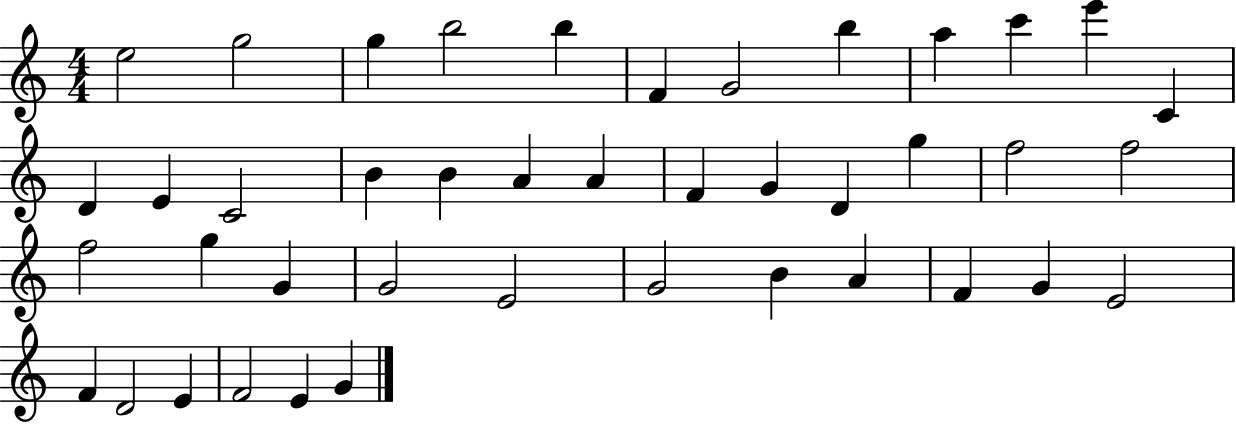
E5/h G5/h G5/q B5/h B5/q F4/q G4/h B5/q A5/q C6/q E6/q C4/q D4/q E4/q C4/h B4/q B4/q A4/q A4/q F4/q G4/q D4/q G5/q F5/h F5/h F5/h G5/q G4/q G4/h E4/h G4/h B4/q A4/q F4/q G4/q E4/h F4/q D4/h E4/q F4/h E4/q G4/q